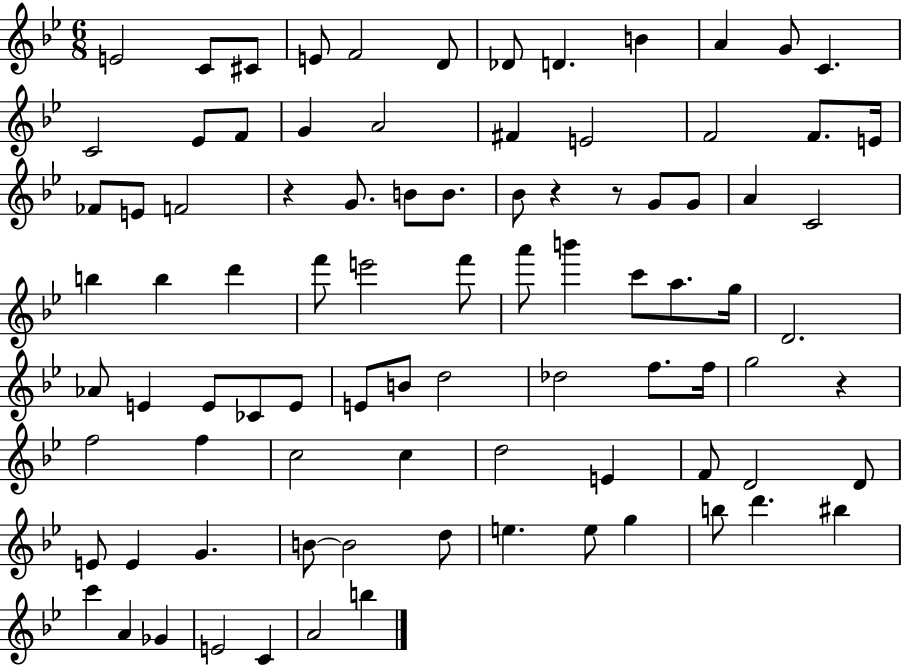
{
  \clef treble
  \numericTimeSignature
  \time 6/8
  \key bes \major
  e'2 c'8 cis'8 | e'8 f'2 d'8 | des'8 d'4. b'4 | a'4 g'8 c'4. | \break c'2 ees'8 f'8 | g'4 a'2 | fis'4 e'2 | f'2 f'8. e'16 | \break fes'8 e'8 f'2 | r4 g'8. b'8 b'8. | bes'8 r4 r8 g'8 g'8 | a'4 c'2 | \break b''4 b''4 d'''4 | f'''8 e'''2 f'''8 | a'''8 b'''4 c'''8 a''8. g''16 | d'2. | \break aes'8 e'4 e'8 ces'8 e'8 | e'8 b'8 d''2 | des''2 f''8. f''16 | g''2 r4 | \break f''2 f''4 | c''2 c''4 | d''2 e'4 | f'8 d'2 d'8 | \break e'8 e'4 g'4. | b'8~ b'2 d''8 | e''4. e''8 g''4 | b''8 d'''4. bis''4 | \break c'''4 a'4 ges'4 | e'2 c'4 | a'2 b''4 | \bar "|."
}